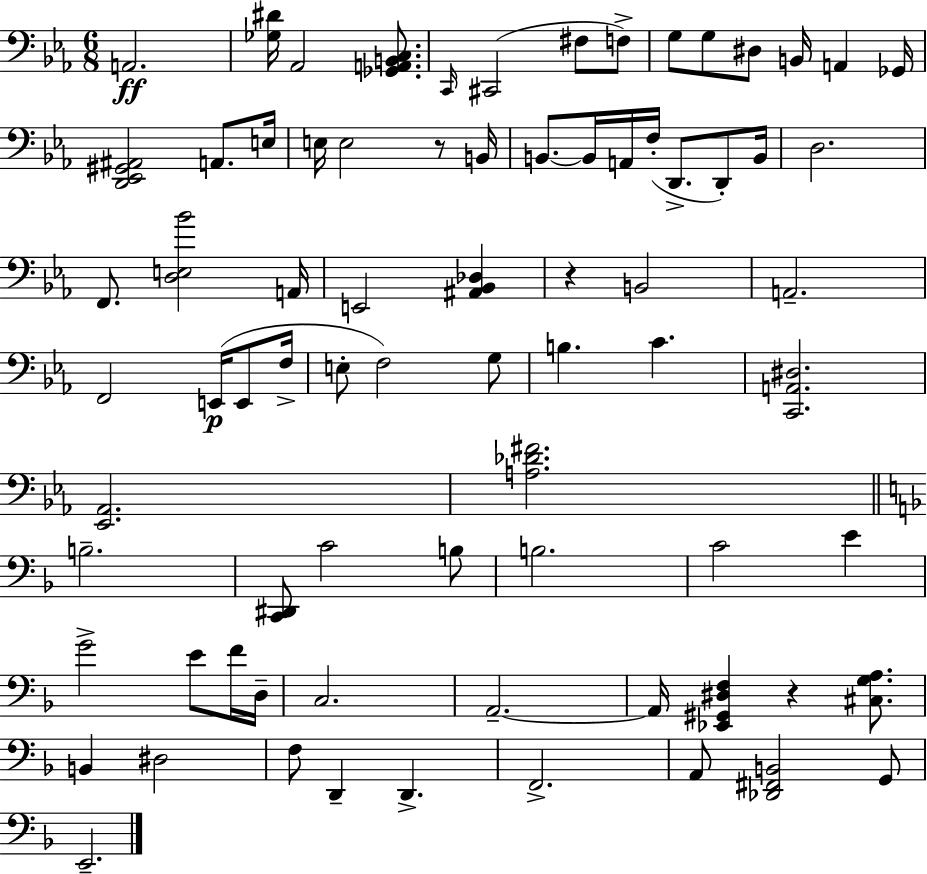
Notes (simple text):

A2/h. [Gb3,D#4]/s Ab2/h [Gb2,A2,B2,C3]/e. {C2/s} C#2/h F#3/e F3/e G3/e G3/e D#3/e B2/s A2/q Gb2/s [D2,Eb2,G#2,A#2]/h A2/e. E3/s E3/s E3/h R/e B2/s B2/e. B2/s A2/s F3/s D2/e. D2/e B2/s D3/h. F2/e. [D3,E3,Bb4]/h A2/s E2/h [A#2,Bb2,Db3]/q R/q B2/h A2/h. F2/h E2/s E2/e F3/s E3/e F3/h G3/e B3/q. C4/q. [C2,A2,D#3]/h. [Eb2,Ab2]/h. [A3,Db4,F#4]/h. B3/h. [C2,D#2]/e C4/h B3/e B3/h. C4/h E4/q G4/h E4/e F4/s D3/s C3/h. A2/h. A2/s [Eb2,G#2,D#3,F3]/q R/q [C#3,G3,A3]/e. B2/q D#3/h F3/e D2/q D2/q. F2/h. A2/e [Db2,F#2,B2]/h G2/e E2/h.